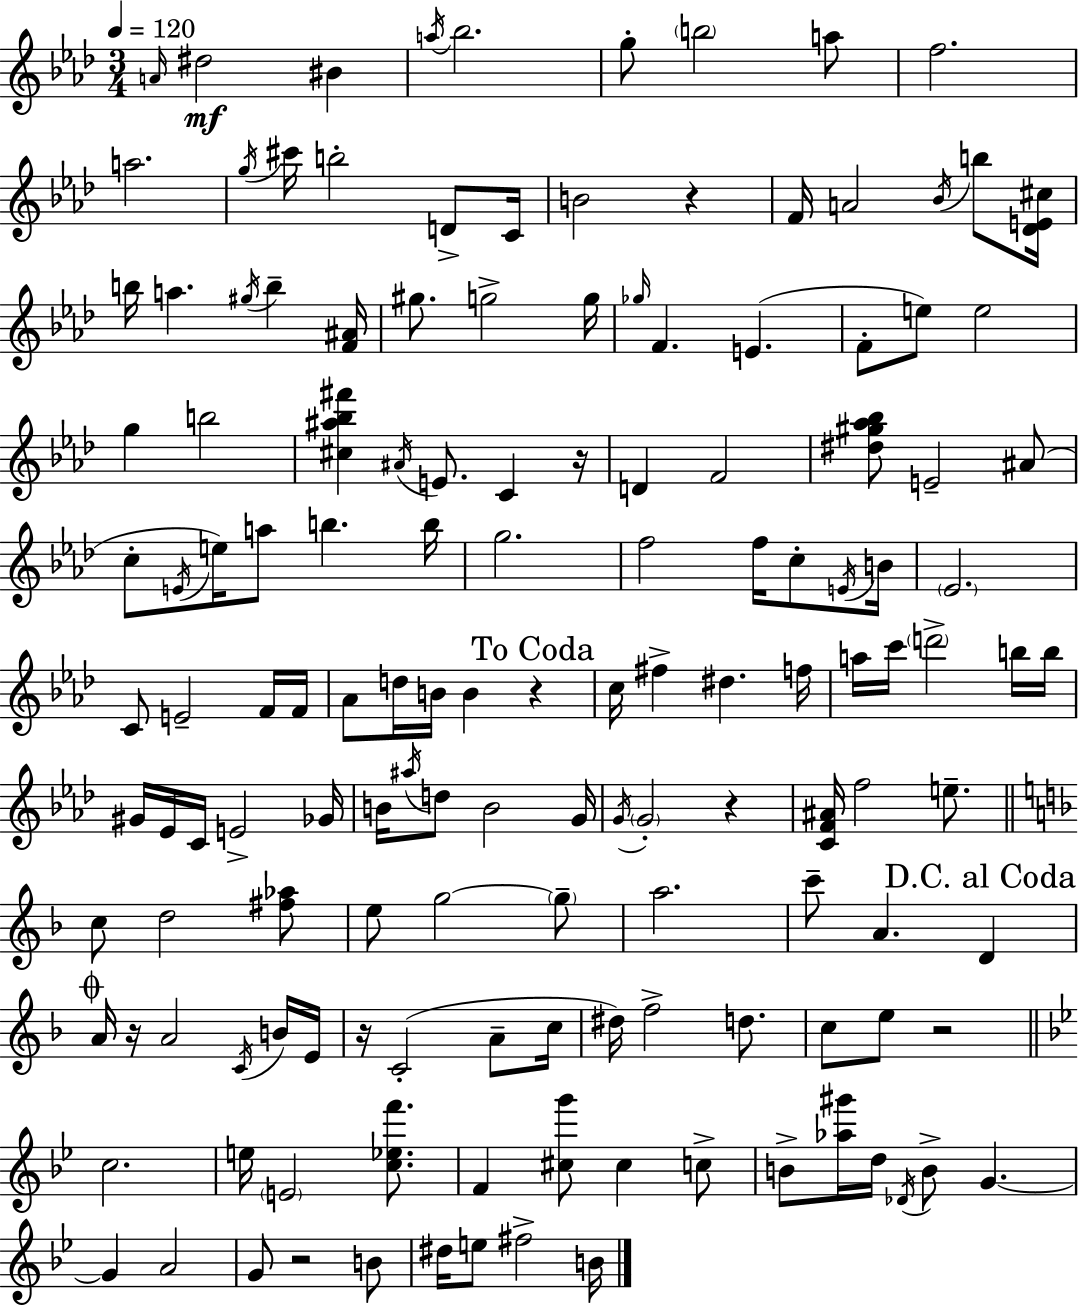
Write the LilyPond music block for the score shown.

{
  \clef treble
  \numericTimeSignature
  \time 3/4
  \key f \minor
  \tempo 4 = 120
  \grace { a'16 }\mf dis''2 bis'4 | \acciaccatura { a''16 } bes''2. | g''8-. \parenthesize b''2 a''8 | f''2. | \break a''2. | \acciaccatura { g''16 } cis'''16 b''2-. d'8-> c'16 | b'2 r4 | f'16 a'2 \acciaccatura { bes'16 } b''8 <des' e' cis''>16 | \break b''16 a''4. \acciaccatura { gis''16 } b''4-- <f' ais'>16 | gis''8. g''2-> g''16 | \grace { ges''16 } f'4. e'4.( | f'8-. e''8) e''2 | \break g''4 b''2 | <cis'' ais'' bes'' fis'''>4 \acciaccatura { ais'16 } e'8. c'4 r16 | d'4 f'2 | <dis'' gis'' aes'' bes''>8 e'2-- ais'8( | \break c''8-. \acciaccatura { e'16 }) e''16 a''8 b''4. b''16 | g''2. | f''2 f''16 c''8-. \acciaccatura { e'16 } b'16 | \parenthesize ees'2. | \break c'8 e'2-- f'16 f'16 | aes'8 d''16 b'16 b'4 r4 | \once \override Score.RehearsalMark.break-visibility = #begin-of-line-invisible \once \override Score.RehearsalMark.self-alignment-X = #RIGHT \mark "To Coda" c''16 fis''4-> dis''4. f''16 | a''16 c'''16 \parenthesize d'''2-> b''16 b''16 | \break gis'16 ees'16 c'16 e'2-> ges'16 | b'16 \acciaccatura { ais''16 } d''8 b'2 g'16 | \acciaccatura { g'16 } \parenthesize g'2-. r4 | <c' f' ais'>16 f''2 e''8.-- | \break \bar "||" \break \key d \minor c''8 d''2 <fis'' aes''>8 | e''8 g''2~ \parenthesize g''8-- | a''2. | c'''8-- a'4. d'4 | \break \once \override Score.RehearsalMark.break-visibility = #begin-of-line-invisible \once \override Score.RehearsalMark.self-alignment-X = #RIGHT \mark "D.C. al Coda" <>^\markup { \musicglyph "scripts.coda" } a'16 r16 a'2 \acciaccatura { c'16 } b'16 e'16 | r16 c'2-.( a'8-- c''16 | dis''16) f''2-> d''8. | c''8 e''8 r2 | \break \bar "||" \break \key bes \major c''2. | e''16 \parenthesize e'2 <c'' ees'' f'''>8. | f'4 <cis'' g'''>8 cis''4 c''8-> | b'8-> <aes'' gis'''>16 d''16 \acciaccatura { des'16 } b'8-> g'4.~ | \break g'4 a'2 | g'8 r2 b'8 | dis''16 e''8 fis''2-> b'16 | \bar "|."
}